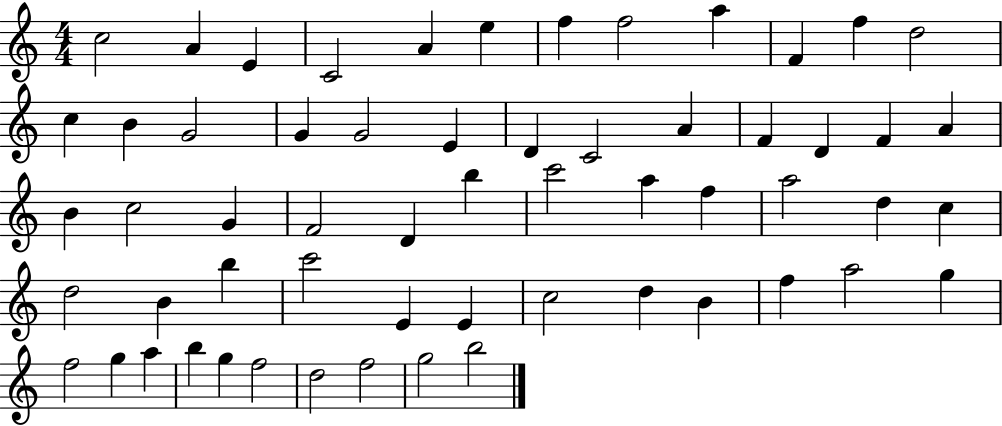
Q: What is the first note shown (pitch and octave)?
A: C5